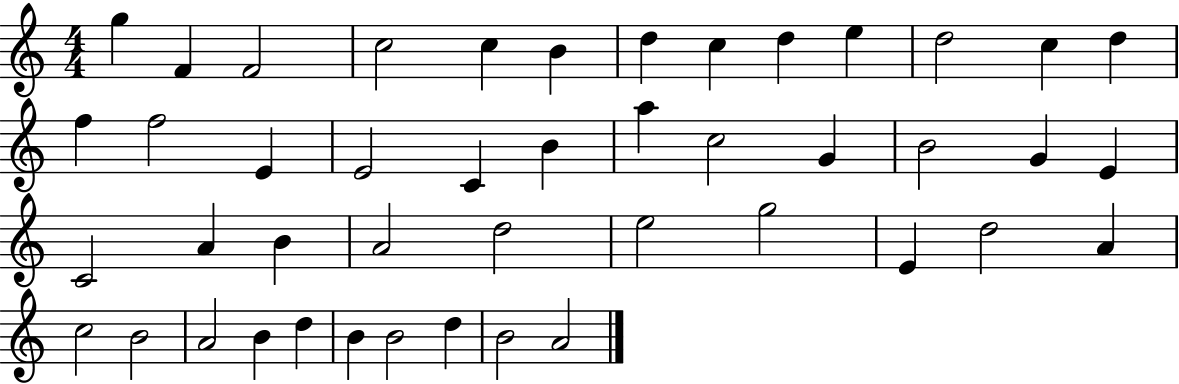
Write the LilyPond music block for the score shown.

{
  \clef treble
  \numericTimeSignature
  \time 4/4
  \key c \major
  g''4 f'4 f'2 | c''2 c''4 b'4 | d''4 c''4 d''4 e''4 | d''2 c''4 d''4 | \break f''4 f''2 e'4 | e'2 c'4 b'4 | a''4 c''2 g'4 | b'2 g'4 e'4 | \break c'2 a'4 b'4 | a'2 d''2 | e''2 g''2 | e'4 d''2 a'4 | \break c''2 b'2 | a'2 b'4 d''4 | b'4 b'2 d''4 | b'2 a'2 | \break \bar "|."
}